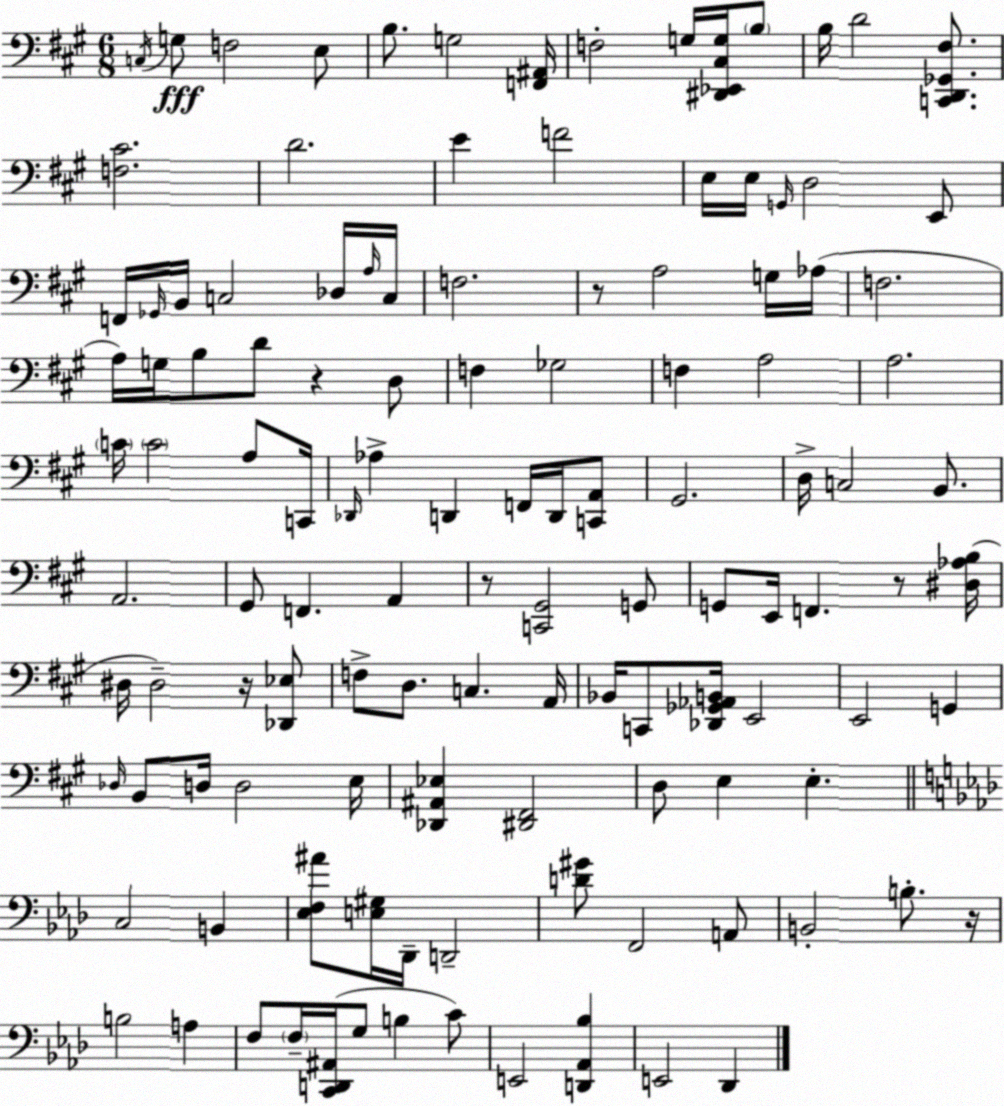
X:1
T:
M:6/8
L:1/8
K:A clef=bass
{/=C,/2} !fff!=G, =F,4 E, | B,3/2 =G,4 [=F,,^A,,]/2 | .=F,4 =G,/2 [^D,,_E,,C,=G,]/2 B, | B,/2 D4 [=C,,D,,_G,,F,]3/2 |
[=F,C]6 | D6 | E2 =F4 | E,/2 E,/2 {=G,,/2} D,4 E,, |
=F,,/2 {_G,,/2} B,,/2 =C,4 _D,/2 {A,/2} =C,/2 | =F,6 | z A,4 =G,/2 (_A,/2 | =F,6 |
A,/2) =G,/2 B, D z2 D, | =F,2 _G,4 | =F,2 A,4 | A,6 |
=C/2 =C4 A, =C,,/2 | {_D,,/2} !accent!_A,2 =D,,2 =F,,/2 =D,,/2 [=C,,=A,,] | G,,6 | !accent!D,/2 =C,4 B,,3/2 |
A,,6 | G,, =F,,3 A,,2 | z [=C,,G,,]4 =G,, | =G,, E,,/2 =F,,3 z ([^D,_A,B,]/2 |
^D,/2 !tenuto!^D,4) z/2 [_D,,_E,] | !accent!=F, D,3/2 =C,3 A,,/2 | _B,,/2 =C,, [_D,,_G,,_A,,=B,,]/2 E,,4 | E,,4 =G,,2 |
{_D,/2} B,, =D,/2 =D,4 E,/2 | [_D,,^A,,_E,]2 [^D,,F,,]4 | D, E,2 .E,3 ||
K:Ab clef=bass
C,4 =B,,2 | [E,F,^A] [=E,^G,]/2 !tenuto!D,,/2 !tenuto!=D,,4 | [=D^G] F,,4 =A,, | .=B,,4 .=B,3/2 z/2 |
=B,4 =A,2 | F, !tenuto!F,/2 ([C,,=D,,^A,,]/2 G, =B,2 C) | =E,,4 [=D,,A,,B,]2 | =E,,4 D,,2 |]